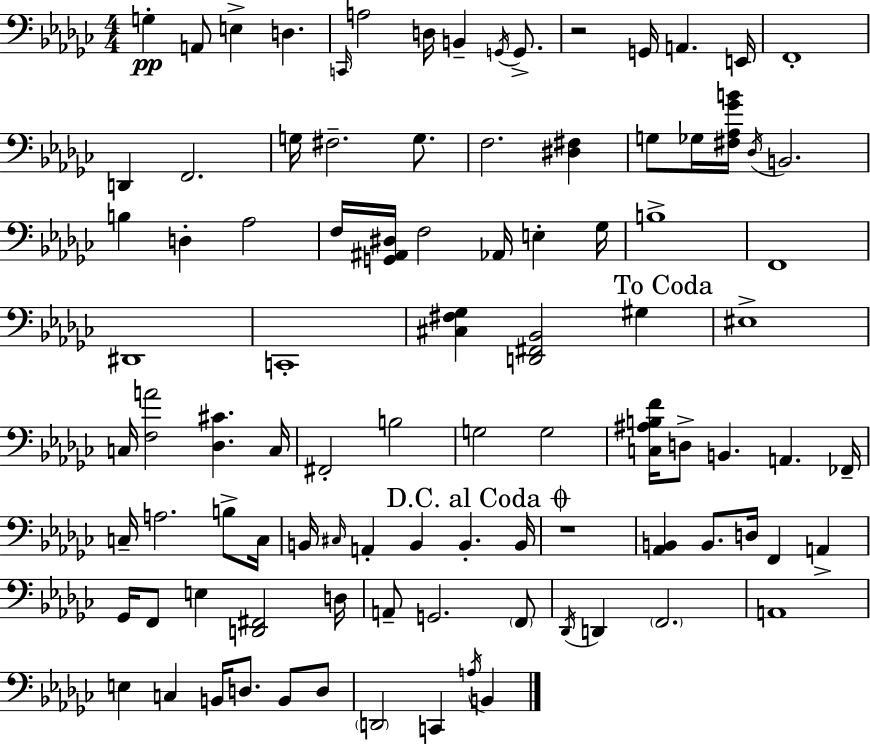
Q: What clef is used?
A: bass